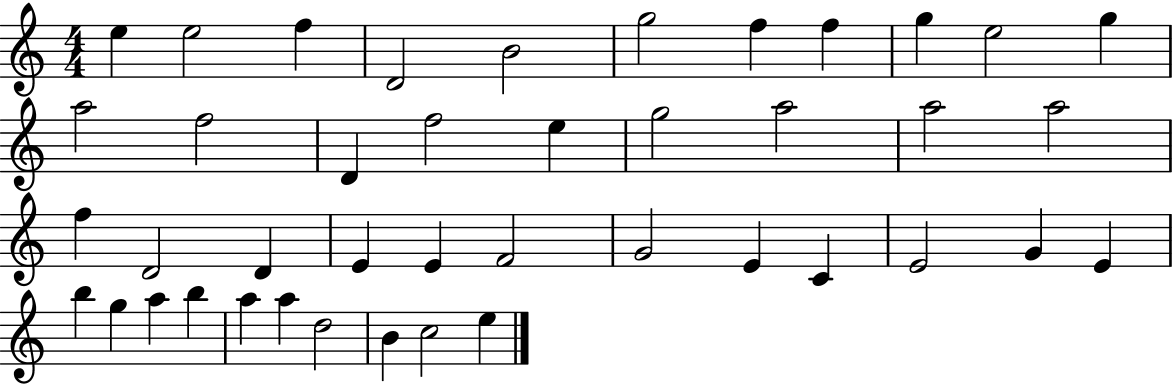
X:1
T:
M:4/4
L:1/8
K:C
e2 e4 f2 | D4 B4 | g4 f2 f2 | g2 e4 g2 |
a4 f4 | D2 f4 e2 | g4 a4 | a4 a4 |
f2 D4 D2 | E2 E2 F4 | G4 E2 C2 | E4 G2 E2 |
b2 g2 a2 b2 | a2 a2 d4 | B2 c4 e2 |]